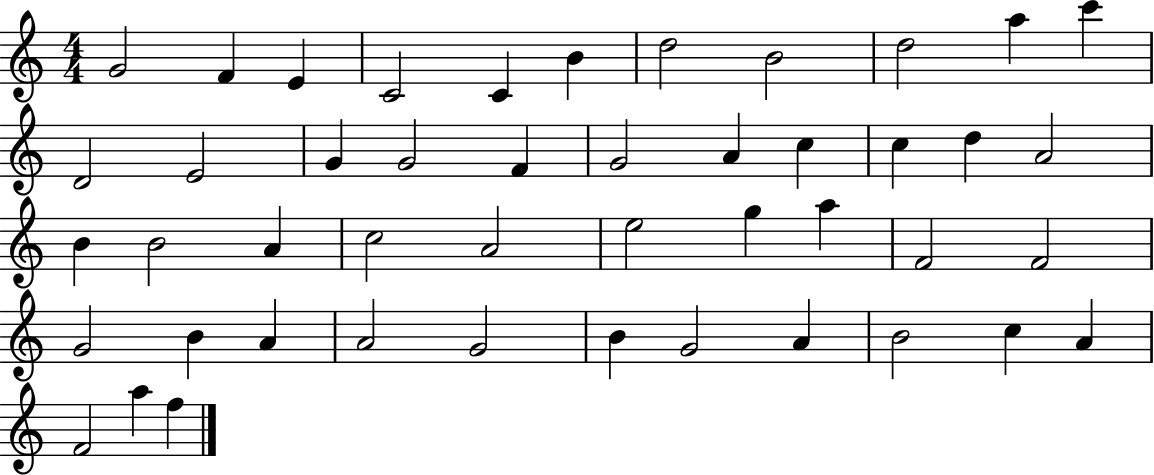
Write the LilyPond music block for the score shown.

{
  \clef treble
  \numericTimeSignature
  \time 4/4
  \key c \major
  g'2 f'4 e'4 | c'2 c'4 b'4 | d''2 b'2 | d''2 a''4 c'''4 | \break d'2 e'2 | g'4 g'2 f'4 | g'2 a'4 c''4 | c''4 d''4 a'2 | \break b'4 b'2 a'4 | c''2 a'2 | e''2 g''4 a''4 | f'2 f'2 | \break g'2 b'4 a'4 | a'2 g'2 | b'4 g'2 a'4 | b'2 c''4 a'4 | \break f'2 a''4 f''4 | \bar "|."
}